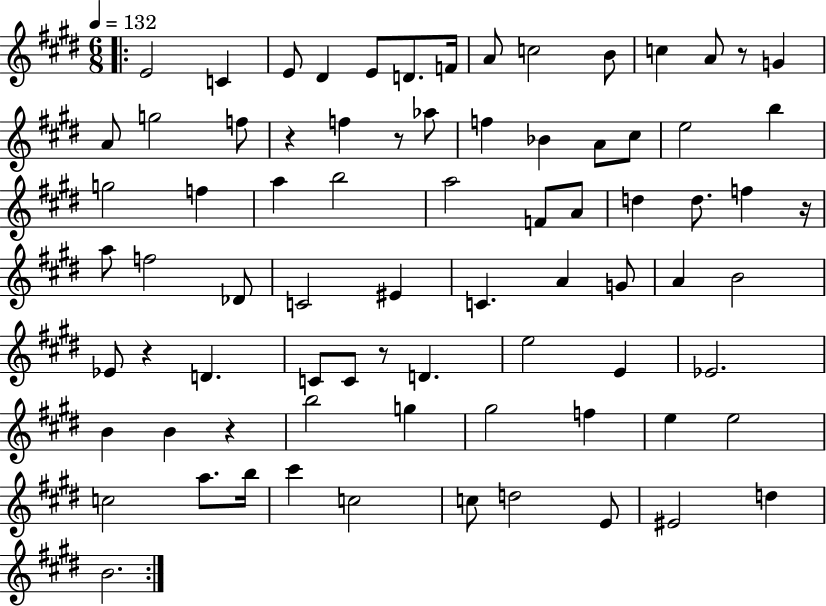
X:1
T:
M:6/8
L:1/8
Q:1/4=132
K:E
|: E4 =C2 | E D2 E =D3/2 =F/2 | A =c4 B | =c2 A z =G2 |
A =g4 =f | z2 =f2 z _a | =f2 _B2 A c | e4 b2 |
=g4 =f2 | a2 b4 | a4 =F A | =d2 =d3/2 =f2 z/2 |
a =f4 _D | =C4 ^E2 | =C3 A2 =G | A2 B4 |
_E z2 =D3 | =C =C z =D3 | e4 E2 | _E6 |
B2 B2 z2 | b4 =g2 | g4 =f2 | e2 e4 |
=c4 a3/2 b/2 | c'2 =c4 | =c =d4 E | ^E4 =d2 |
B6 :|